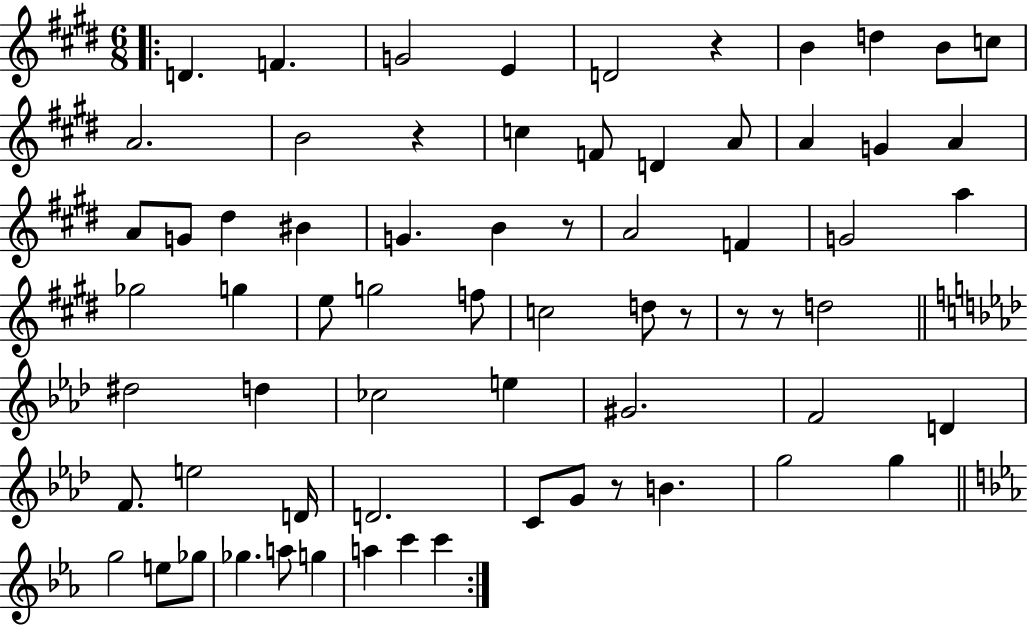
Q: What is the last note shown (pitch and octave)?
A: C6